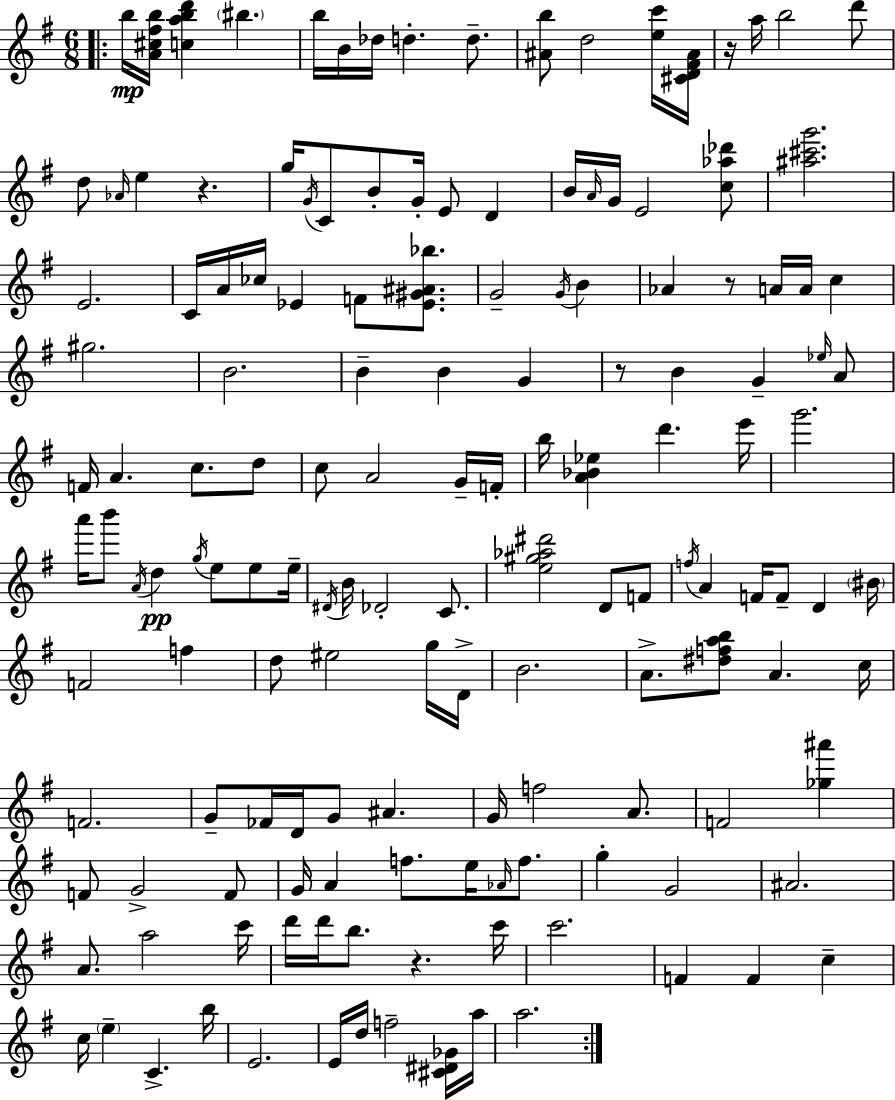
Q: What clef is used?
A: treble